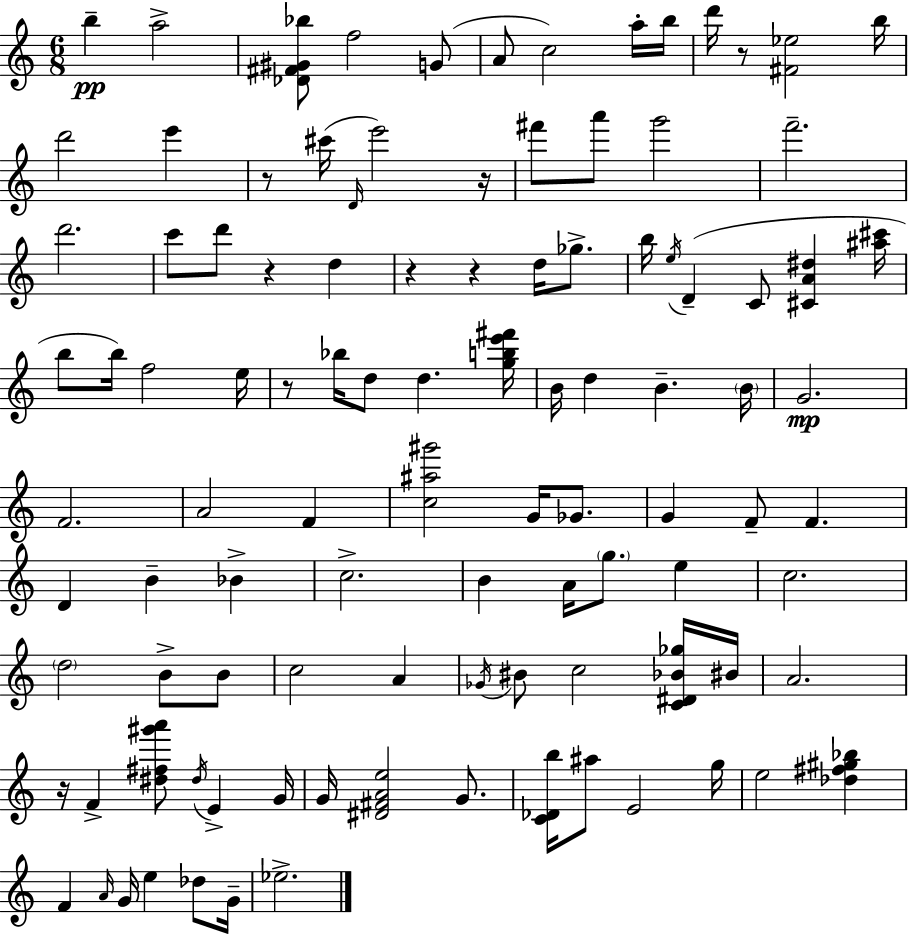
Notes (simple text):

B5/q A5/h [Db4,F#4,G#4,Bb5]/e F5/h G4/e A4/e C5/h A5/s B5/s D6/s R/e [F#4,Eb5]/h B5/s D6/h E6/q R/e C#6/s {D4/s} E6/h R/s F#6/e A6/e G6/h F6/h. D6/h. C6/e D6/e R/q D5/q R/q R/q D5/s Gb5/e. B5/s {E5/s} D4/q C4/e [C#4,A4,D#5]/q [A#5,C#6]/s B5/e B5/s F5/h E5/s R/e Bb5/s D5/e D5/q. [G5,B5,E6,F#6]/s B4/s D5/q B4/q. B4/s G4/h. F4/h. A4/h F4/q [C5,A#5,G#6]/h G4/s Gb4/e. G4/q F4/e F4/q. D4/q B4/q Bb4/q C5/h. B4/q A4/s G5/e. E5/q C5/h. D5/h B4/e B4/e C5/h A4/q {Gb4/s} B#4/e C5/h [C4,D#4,Bb4,Gb5]/s B#4/s A4/h. R/s F4/q [D#5,F#5,G#6,A6]/e {D#5/s} E4/q G4/s G4/s [D#4,F#4,A4,E5]/h G4/e. [C4,Db4,B5]/s A#5/e E4/h G5/s E5/h [Db5,F#5,G#5,Bb5]/q F4/q {A4/s} G4/s E5/q Db5/e G4/s Eb5/h.